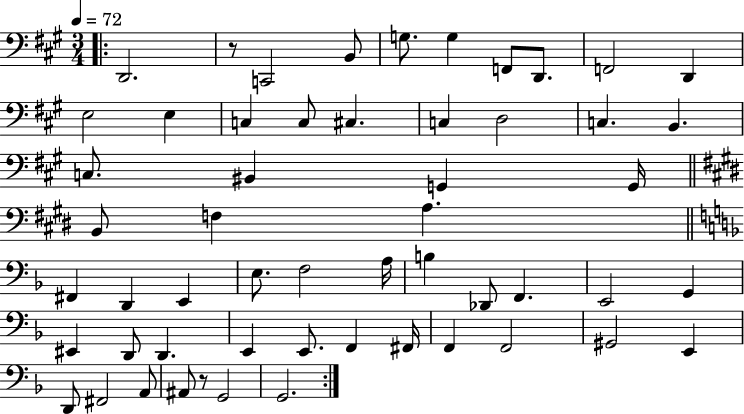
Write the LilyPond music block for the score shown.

{
  \clef bass
  \numericTimeSignature
  \time 3/4
  \key a \major
  \tempo 4 = 72
  \repeat volta 2 { \bar ".|:" d,2. | r8 c,2 b,8 | g8. g4 f,8 d,8. | f,2 d,4 | \break e2 e4 | c4 c8 cis4. | c4 d2 | c4. b,4. | \break c8. bis,4 g,4 g,16 | \bar "||" \break \key e \major b,8 f4 a4. | \bar "||" \break \key f \major fis,4 d,4 e,4 | e8. f2 a16 | b4 des,8 f,4. | e,2 g,4 | \break eis,4 d,8 d,4. | e,4 e,8. f,4 fis,16 | f,4 f,2 | gis,2 e,4 | \break d,8 fis,2 a,8 | ais,8 r8 g,2 | g,2. | }
}